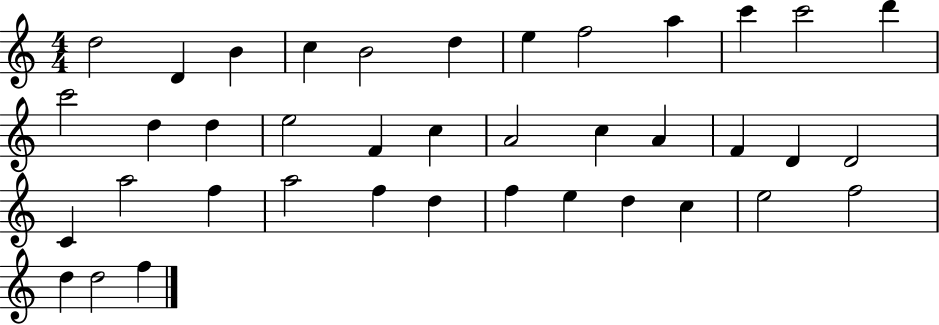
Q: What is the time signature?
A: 4/4